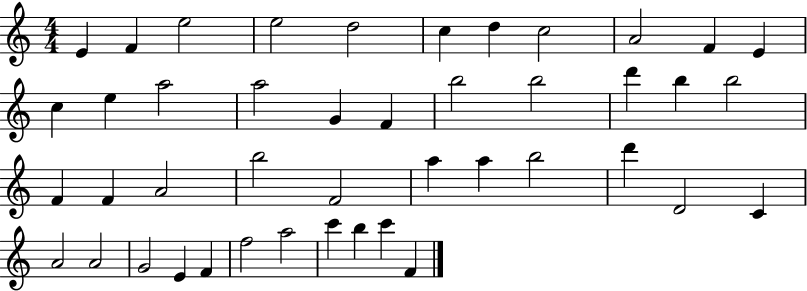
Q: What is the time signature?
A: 4/4